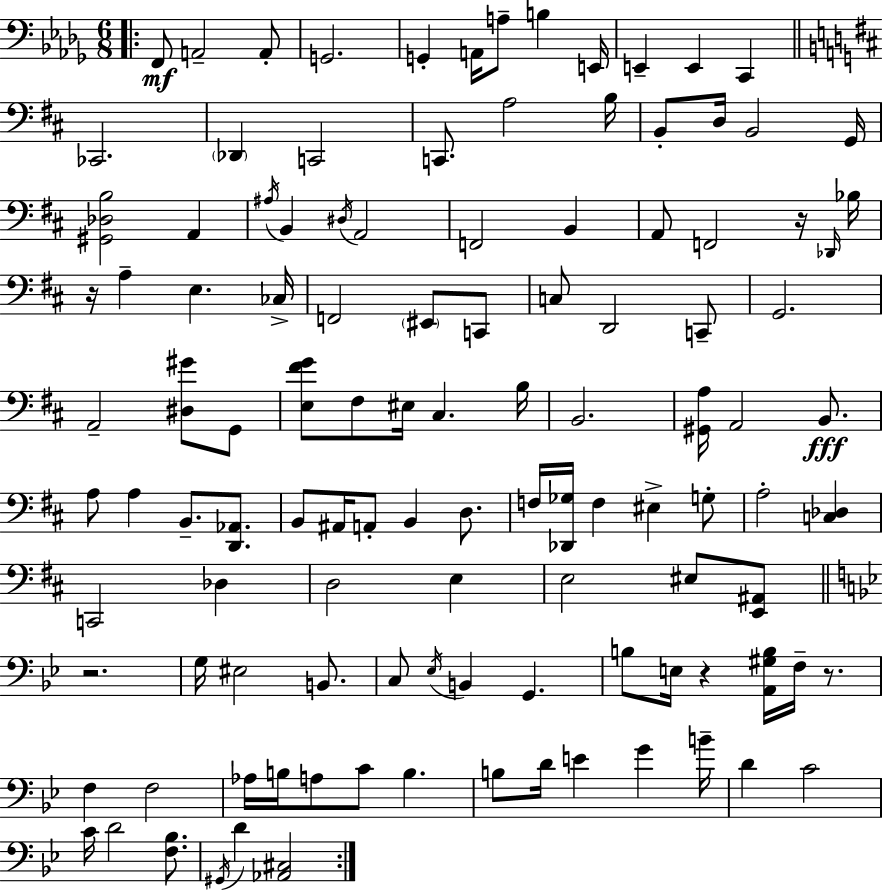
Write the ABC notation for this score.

X:1
T:
M:6/8
L:1/8
K:Bbm clef=bass
|: !mf!F,, !tenuto!=A,,4 .=A,, | =G,,6 | .=G,,2 =A,,/2 !tenuto!=A, =B,2 =E,,/2 | !tenuto!=E,,2 =E,,2 C,,2 ||
K:Bm clef=bass
_C,,6 | _D,,2 =C,,4 | =C,,3/2 A,4 B,/2 | .B,, D,/2 B,,4 G,,/2 |
[^G,,_D,B,]4 A,,2 | {/^A,/2} B,,2 {/^D,/2} =A,,4 | =F,,4 B,,2 | A,, =F,,4 z/2 {_D,,/2} _B,/2 |
z/2 !tenuto!A,2 E,3 !accent!_C,/2 | =F,,4 ^E,, =C,, | =C, D,,4 !tenuto!=C,, | G,,6 |
!tenuto!A,,4 [^D,^G] =G,, | [E,FG] F, ^E,/2 C,3 B,/2 | B,,6 | [^G,,A,]/2 A,,4 !fff!B,,3/2 |
A, A,2 !tenuto!B,,3/2 [D,,_A,,]3/2 | B,, ^A,,/2 .=A,, B,,2 D,3/2 | =F,/2 [_D,,_G,]/2 =F,2 !accent!^E,2 .=G, | .A,4 [=C,_D,]2 |
=C,,4 _D,2 | D,4 E,2 | E,4 ^E, [=E,,^A,,] ||
K:Gm clef=bass
z6 | G,/2 ^E,4 =B,,3/2 | C, {/E,/2} =B,,2 G,,3 | =B, =E,/2 z2 [A,,^G,=B,]/2 !tenuto!F,/2 z3/2 |
F,2 F,4 | _A,/2 =B,/2 =A, C =B,3 | =B, D/2 =E2 G2 !tenuto!=B/2 | D2 C4 |
C/2 D4 [F,B,]3/2 | {/^G,,/2} D2 [_A,,^C,]4 :|